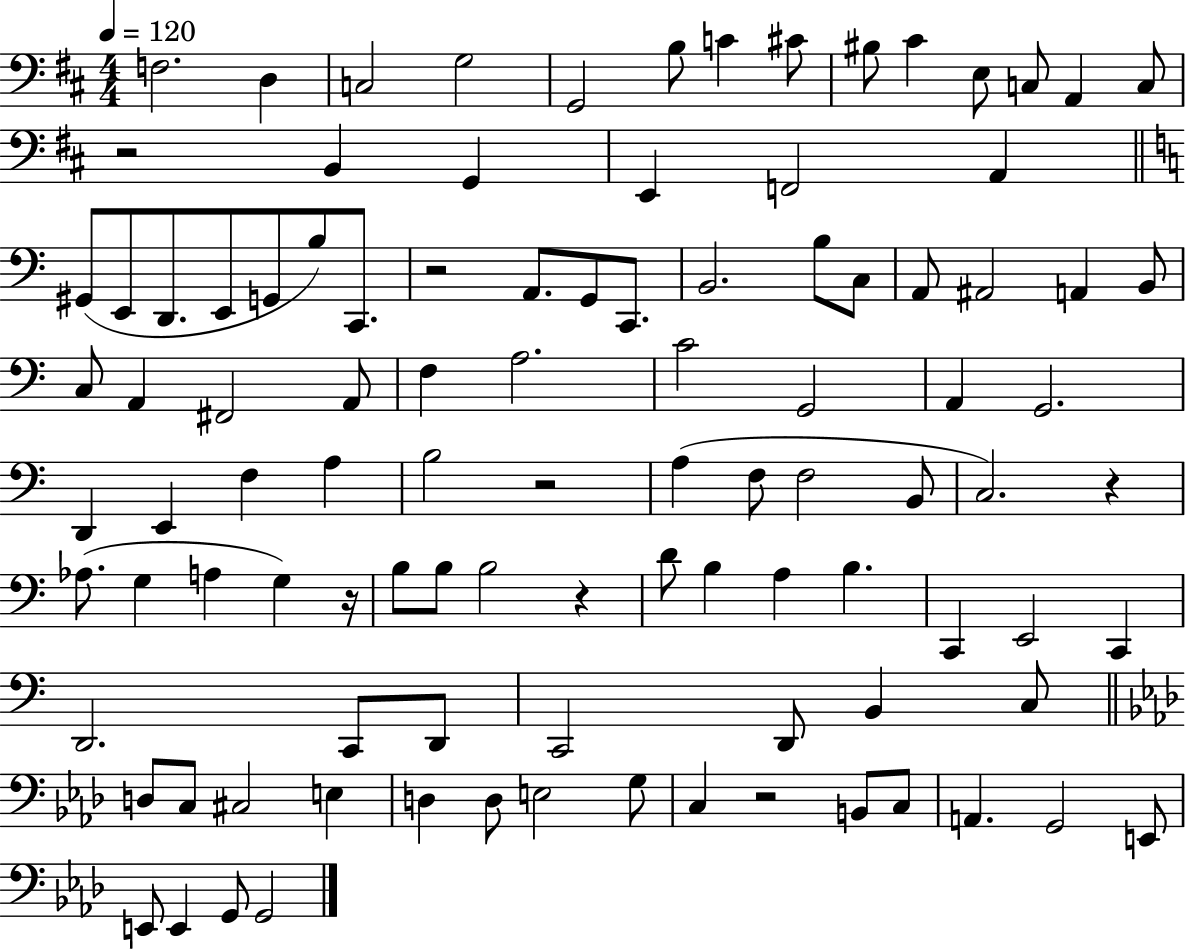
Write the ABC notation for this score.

X:1
T:
M:4/4
L:1/8
Q:1/4=120
K:D clef=bass
=F,6 D,2 | =C,4 G,4 | G,,4 B, =C2 ^C | ^B, C2 E, =C, A,,2 =C, |
z4 B,,2 G,,2 | E,,2 =F,,4 A,,2 ||
K:Am clef=bass
(^G,, E,, D,,3/2 E,, =G,, B,) C,,3/2 | z4 A,,3/2 G,, C,,3/2 | B,,6 B, C, | A,, ^A,,4 =A,,2 B,, |
C, A,,2 ^F,,4 A,, | F,2 A,6 | C4 G,,4 | A,,2 G,,6 |
D,,2 E,,2 F,2 A,2 | B,4 z4 | (A,2 F, F,4 B,, | C,6) z2 |
(_A,3/2 G,2 =A,2 G,2) z/2 | B, B, B,4 z2 | D B,2 A,2 B,3 | C,,2 E,,4 C,,2 |
D,,6 C,, D,, | C,,4 D,, B,,2 C, ||
K:Ab clef=bass
=D, C, ^C,4 =E,2 | =D,2 =D, =E,4 G, | C,2 z4 =B,, C, | =A,,3 G,,4 =E,, |
=E,, =E,,2 G,, G,,4 |]